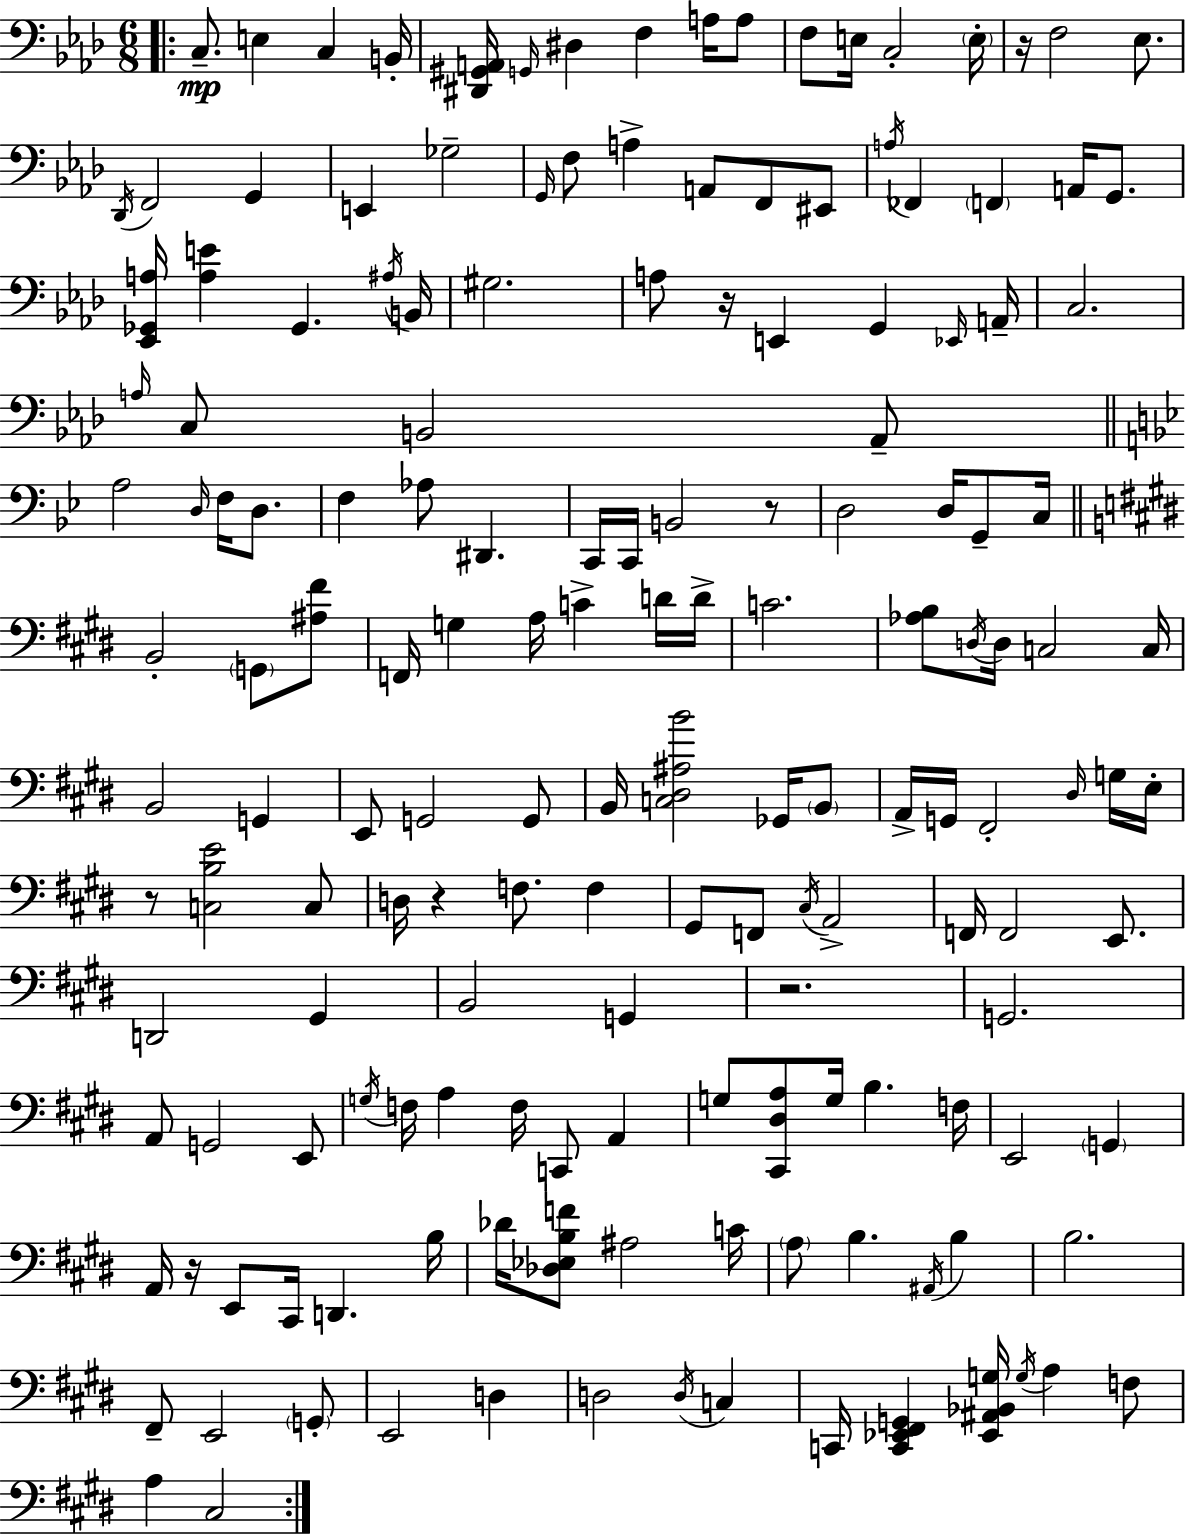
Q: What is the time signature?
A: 6/8